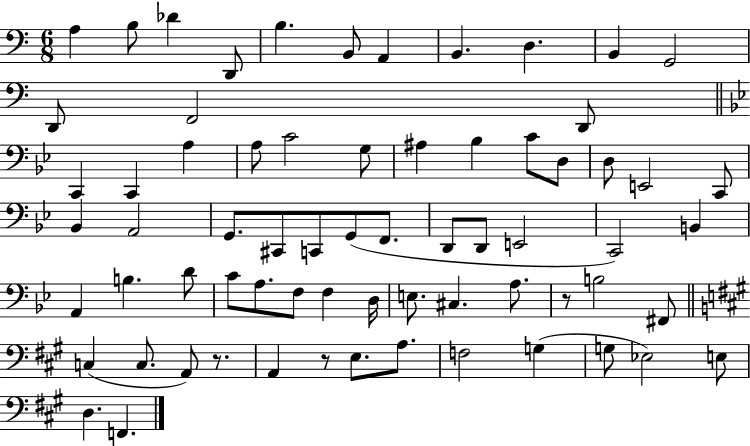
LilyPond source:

{
  \clef bass
  \numericTimeSignature
  \time 6/8
  \key c \major
  a4 b8 des'4 d,8 | b4. b,8 a,4 | b,4. d4. | b,4 g,2 | \break d,8 f,2 d,8 | \bar "||" \break \key bes \major c,4 c,4 a4 | a8 c'2 g8 | ais4 bes4 c'8 d8 | d8 e,2 c,8 | \break bes,4 a,2 | g,8. cis,8 c,8 g,8( f,8. | d,8 d,8 e,2 | c,2) b,4 | \break a,4 b4. d'8 | c'8 a8. f8 f4 d16 | e8. cis4. a8. | r8 b2 fis,8 | \break \bar "||" \break \key a \major c4( c8. a,8) r8. | a,4 r8 e8. a8. | f2 g4( | g8 ees2) e8 | \break d4. f,4. | \bar "|."
}